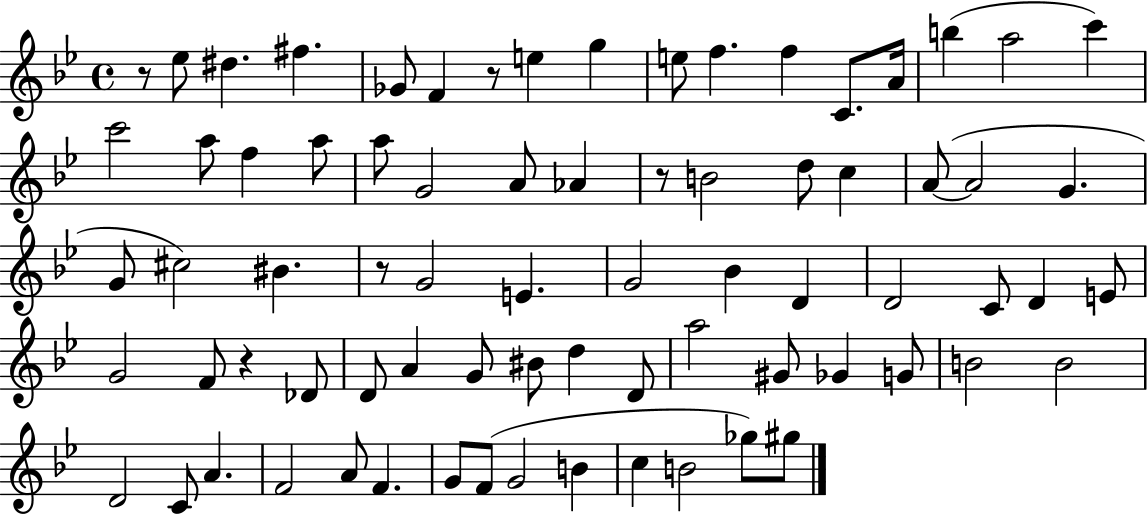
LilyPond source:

{
  \clef treble
  \time 4/4
  \defaultTimeSignature
  \key bes \major
  r8 ees''8 dis''4. fis''4. | ges'8 f'4 r8 e''4 g''4 | e''8 f''4. f''4 c'8. a'16 | b''4( a''2 c'''4) | \break c'''2 a''8 f''4 a''8 | a''8 g'2 a'8 aes'4 | r8 b'2 d''8 c''4 | a'8~( a'2 g'4. | \break g'8 cis''2) bis'4. | r8 g'2 e'4. | g'2 bes'4 d'4 | d'2 c'8 d'4 e'8 | \break g'2 f'8 r4 des'8 | d'8 a'4 g'8 bis'8 d''4 d'8 | a''2 gis'8 ges'4 g'8 | b'2 b'2 | \break d'2 c'8 a'4. | f'2 a'8 f'4. | g'8 f'8( g'2 b'4 | c''4 b'2 ges''8) gis''8 | \break \bar "|."
}